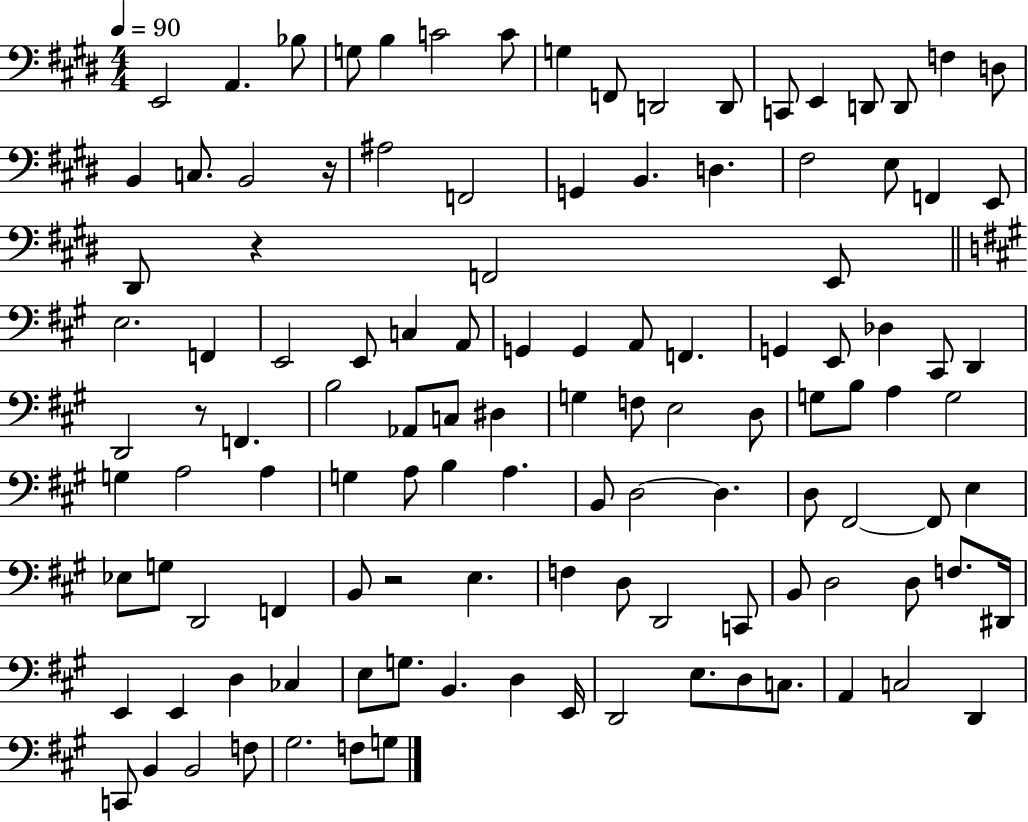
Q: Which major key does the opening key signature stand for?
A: E major